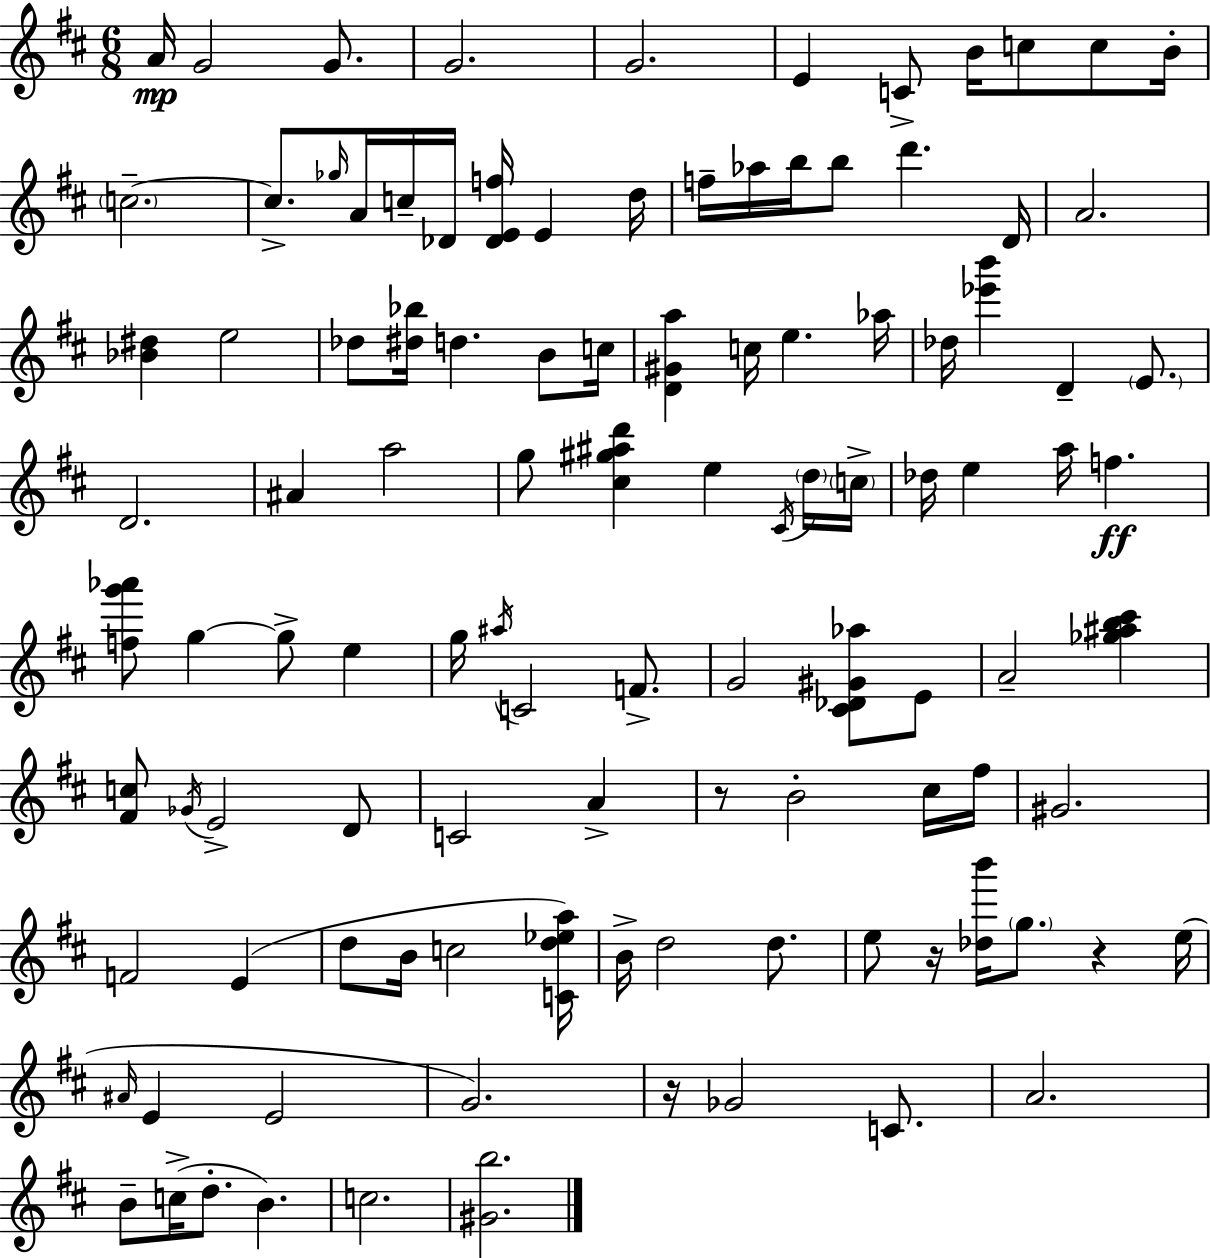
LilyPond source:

{
  \clef treble
  \numericTimeSignature
  \time 6/8
  \key d \major
  a'16\mp g'2 g'8. | g'2. | g'2. | e'4 c'8-> b'16 c''8 c''8 b'16-. | \break \parenthesize c''2.--~ | c''8.-> \grace { ges''16 } a'16 c''16-- des'16 <des' e' f''>16 e'4 d''16 | f''16-- aes''16 b''16 b''8 d'''4. d'16 | a'2. | \break <bes' dis''>4 e''2 | des''8 <dis'' bes''>16 d''4. b'8 c''16 | <d' gis' a''>4 c''16 e''4. aes''16 | des''16 <ees''' b'''>4 d'4-- \parenthesize e'8. | \break d'2. | ais'4 a''2 | g''8 <cis'' gis'' ais'' d'''>4 e''4 \acciaccatura { cis'16 } \parenthesize d''16 \parenthesize c''16-> | des''16 e''4 a''16 f''4.\ff | \break <f'' g''' aes'''>8 g''4~ g''8-> e''4 | g''16 \acciaccatura { ais''16 } c'2 f'8.-> | g'2 <cis' des' gis' aes''>8 e'8 | a'2-- <ges'' ais'' b'' cis'''>4 | \break <fis' c''>8 \acciaccatura { ges'16 } e'2-> d'8 | c'2 a'4-> | r8 b'2-. cis''16 fis''16 | gis'2. | \break f'2 e'4( | d''8 b'16 c''2 <c' d'' ees'' a''>16) | b'16-> d''2 d''8. | e''8 r16 <des'' b'''>16 \parenthesize g''8. r4 e''16( | \break \grace { ais'16 } e'4 e'2 | g'2.) | r16 ges'2 c'8. | a'2. | \break b'8-- c''16->( d''8.-. b'4.) | c''2. | <gis' b''>2. | \bar "|."
}